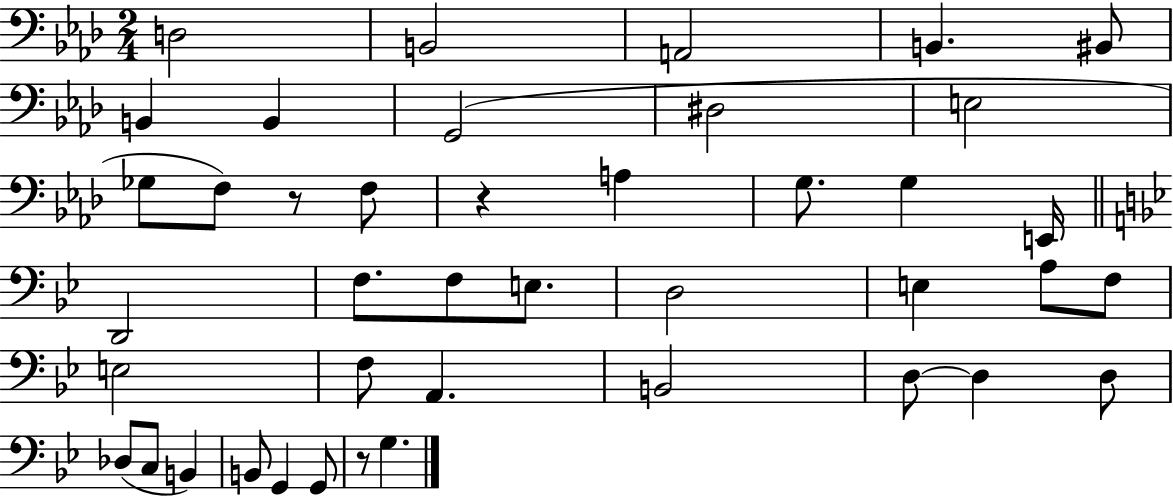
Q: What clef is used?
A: bass